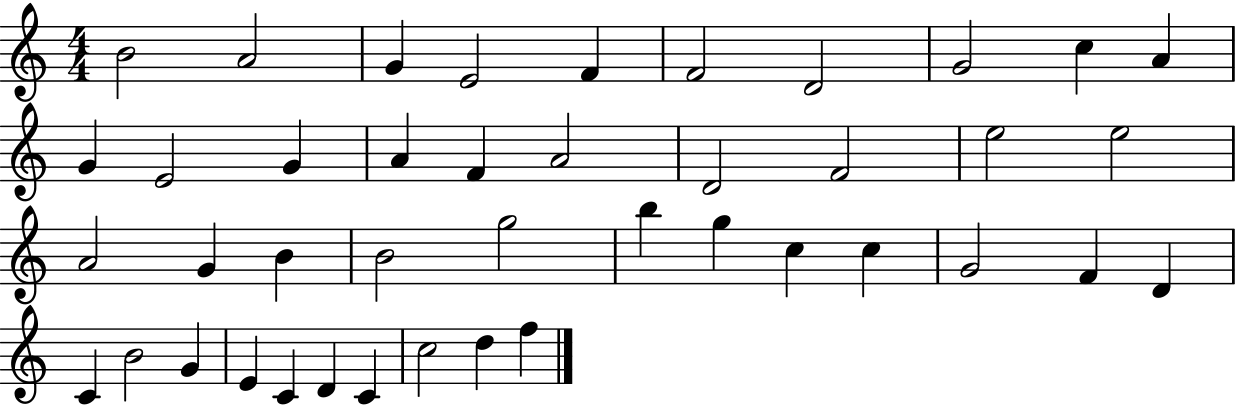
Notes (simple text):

B4/h A4/h G4/q E4/h F4/q F4/h D4/h G4/h C5/q A4/q G4/q E4/h G4/q A4/q F4/q A4/h D4/h F4/h E5/h E5/h A4/h G4/q B4/q B4/h G5/h B5/q G5/q C5/q C5/q G4/h F4/q D4/q C4/q B4/h G4/q E4/q C4/q D4/q C4/q C5/h D5/q F5/q